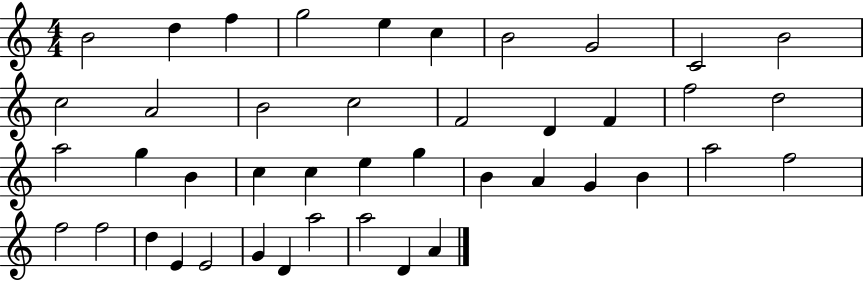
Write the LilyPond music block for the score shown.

{
  \clef treble
  \numericTimeSignature
  \time 4/4
  \key c \major
  b'2 d''4 f''4 | g''2 e''4 c''4 | b'2 g'2 | c'2 b'2 | \break c''2 a'2 | b'2 c''2 | f'2 d'4 f'4 | f''2 d''2 | \break a''2 g''4 b'4 | c''4 c''4 e''4 g''4 | b'4 a'4 g'4 b'4 | a''2 f''2 | \break f''2 f''2 | d''4 e'4 e'2 | g'4 d'4 a''2 | a''2 d'4 a'4 | \break \bar "|."
}